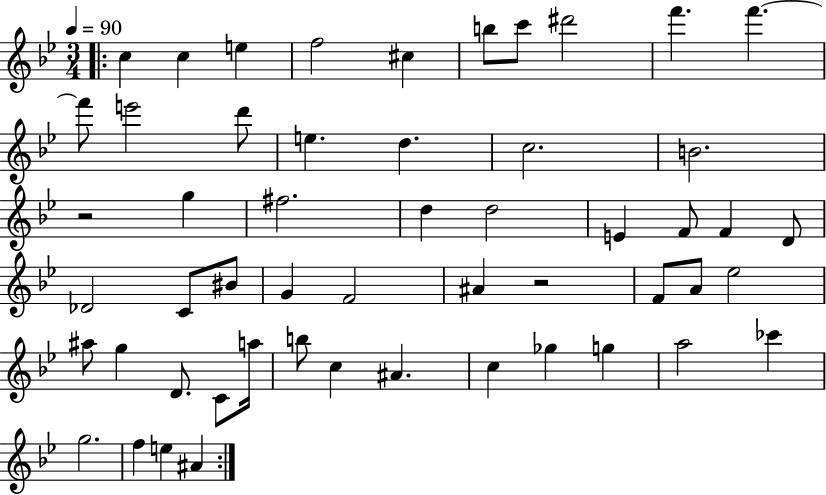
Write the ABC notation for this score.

X:1
T:
M:3/4
L:1/8
Q:1/4=90
K:Bb
|: c2 c2 =e2 | f4 ^c2 | =b c' ^d'4 | f'3 f'3- |
f' =e'4 d' | =e3 d3 | c6 | =B6 |
z4 g2 | ^f6 | d2 d4 | =E2 F F2 D |
_D4 C ^B | G2 F4 | ^A2 z4 | F A e4 |
^a g2 D3/2 C =a/2 | =b c2 ^A3 | c2 _g2 =g2 | a4 _c'2 |
g6 | f2 =e2 ^A2 :|